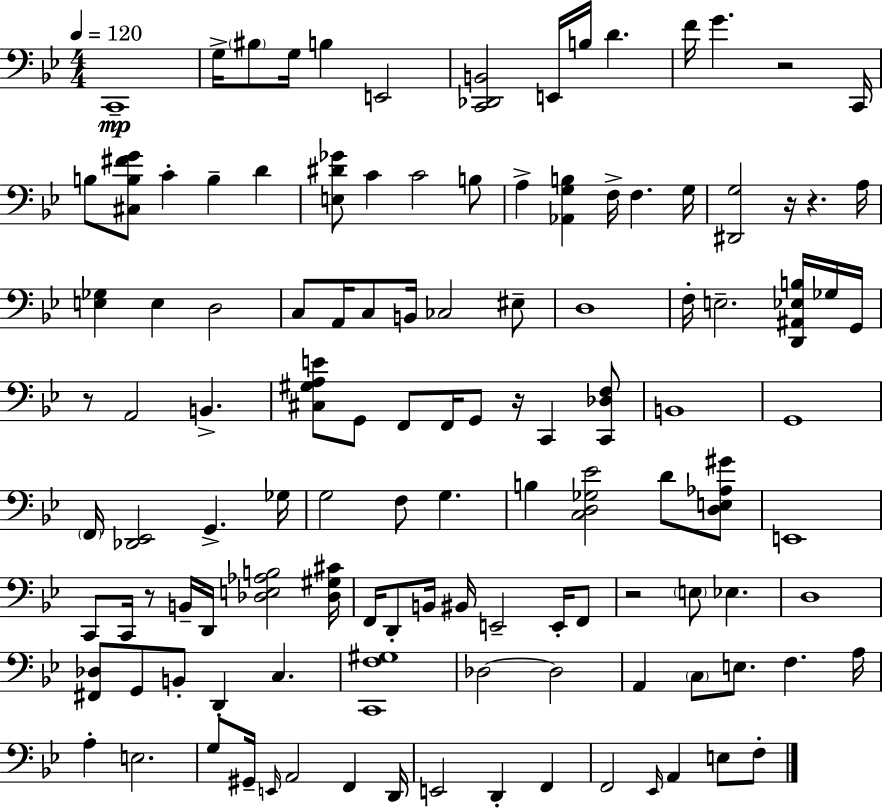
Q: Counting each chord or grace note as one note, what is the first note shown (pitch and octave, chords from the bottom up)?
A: C2